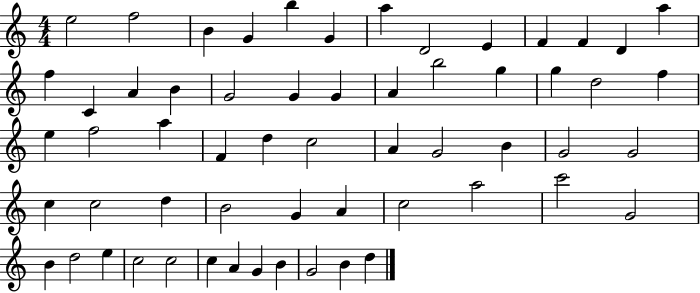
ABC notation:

X:1
T:
M:4/4
L:1/8
K:C
e4 f4 | B2 G2 b2 G2 | a2 D4 E2 | F2 F2 D2 a2 |
f2 C2 A2 B2 | G4 G2 G2 | A2 b4 g2 | g2 d4 f2 |
e2 f4 a2 | F2 d2 c4 | A2 G4 B2 | G4 G4 |
c2 c4 d2 | B4 G2 A2 | c4 a4 | c'4 G4 |
B2 d4 e2 | c4 c4 | c2 A2 G2 B2 | G4 B2 d2 |]